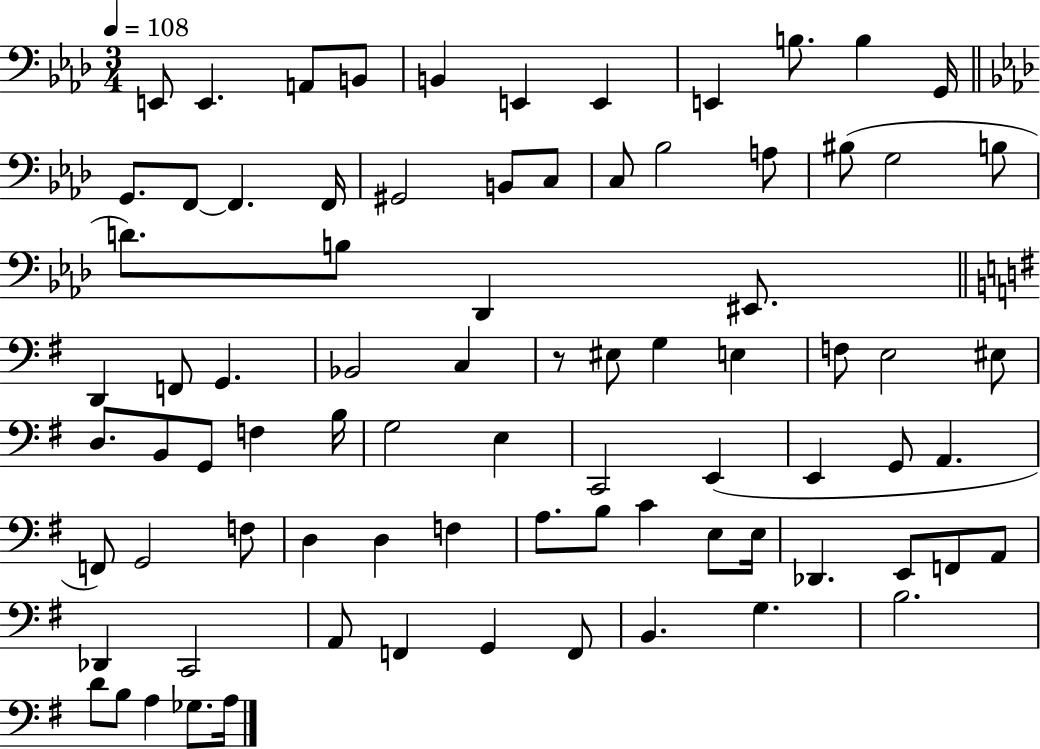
X:1
T:
M:3/4
L:1/8
Q:1/4=108
K:Ab clef=bass
=E,, =E,,3 =A,, =B,, | =B,,2 =E,,2 =E,,2 | =E,,2 =B,3/2 =B,2 G,,/2 ||
K:Ab clef=bass
G,,3/2 F,,- F,,3 F,,/2 | ^G,,4 =B,, C, | C, B,4 =A, | (^B, G,4 =B, |
=D3/2) =B, _D,,2 ^E,,3/2 ||
K:G clef=bass
D,,2 =F,, G,,3 | _B,,4 C,2 | z ^E, G,2 =E,2 | =F, E,4 ^E, |
D,3/2 B,, G,, =F,2 B,/2 | G,4 E,2 | C,,4 (E,,2 | E,,2 G,, A,,3 |
=F,,) G,,4 =F, | D,2 D,2 =F,2 | A,3/2 B, C2 E, E,/2 | _D,,3 E,, =F,, A,, |
_D,,2 C,,4 | A,, =F,,2 G,,2 =F,, | B,,3 G,3 | B,6 |
D B, A,2 _G,3/2 A,/2 |]